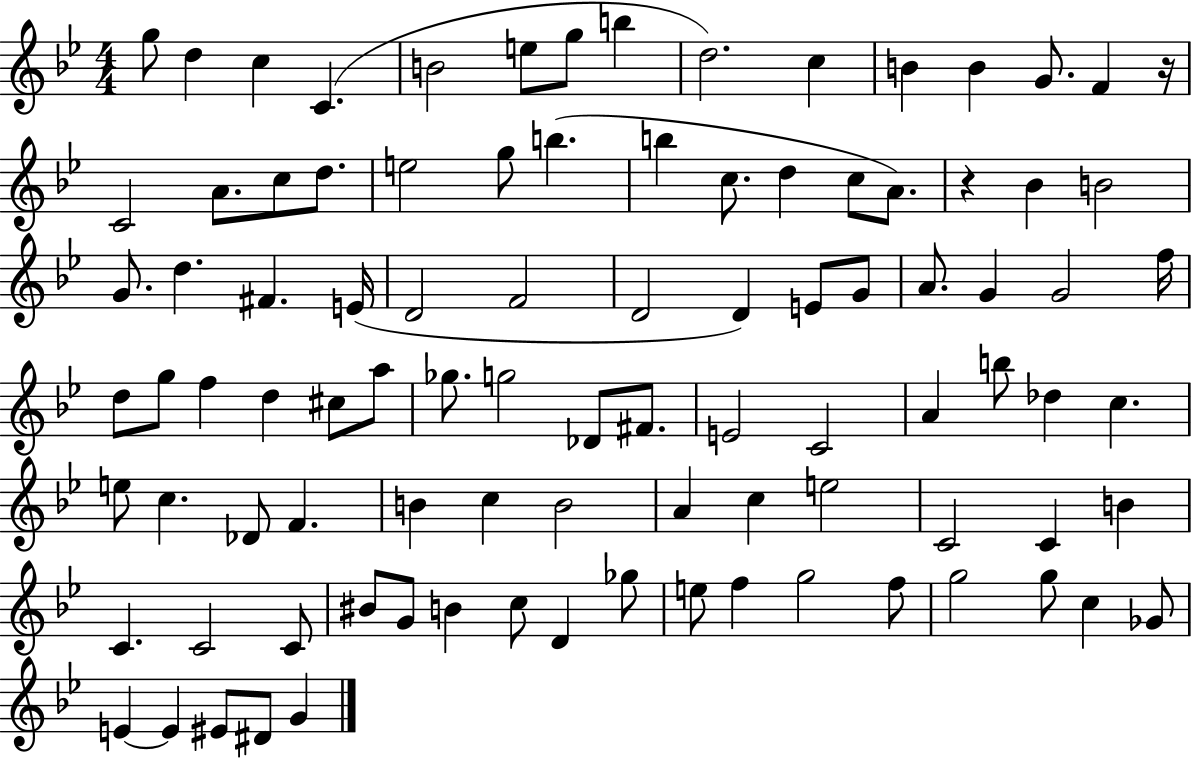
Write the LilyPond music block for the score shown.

{
  \clef treble
  \numericTimeSignature
  \time 4/4
  \key bes \major
  g''8 d''4 c''4 c'4.( | b'2 e''8 g''8 b''4 | d''2.) c''4 | b'4 b'4 g'8. f'4 r16 | \break c'2 a'8. c''8 d''8. | e''2 g''8 b''4.( | b''4 c''8. d''4 c''8 a'8.) | r4 bes'4 b'2 | \break g'8. d''4. fis'4. e'16( | d'2 f'2 | d'2 d'4) e'8 g'8 | a'8. g'4 g'2 f''16 | \break d''8 g''8 f''4 d''4 cis''8 a''8 | ges''8. g''2 des'8 fis'8. | e'2 c'2 | a'4 b''8 des''4 c''4. | \break e''8 c''4. des'8 f'4. | b'4 c''4 b'2 | a'4 c''4 e''2 | c'2 c'4 b'4 | \break c'4. c'2 c'8 | bis'8 g'8 b'4 c''8 d'4 ges''8 | e''8 f''4 g''2 f''8 | g''2 g''8 c''4 ges'8 | \break e'4~ e'4 eis'8 dis'8 g'4 | \bar "|."
}